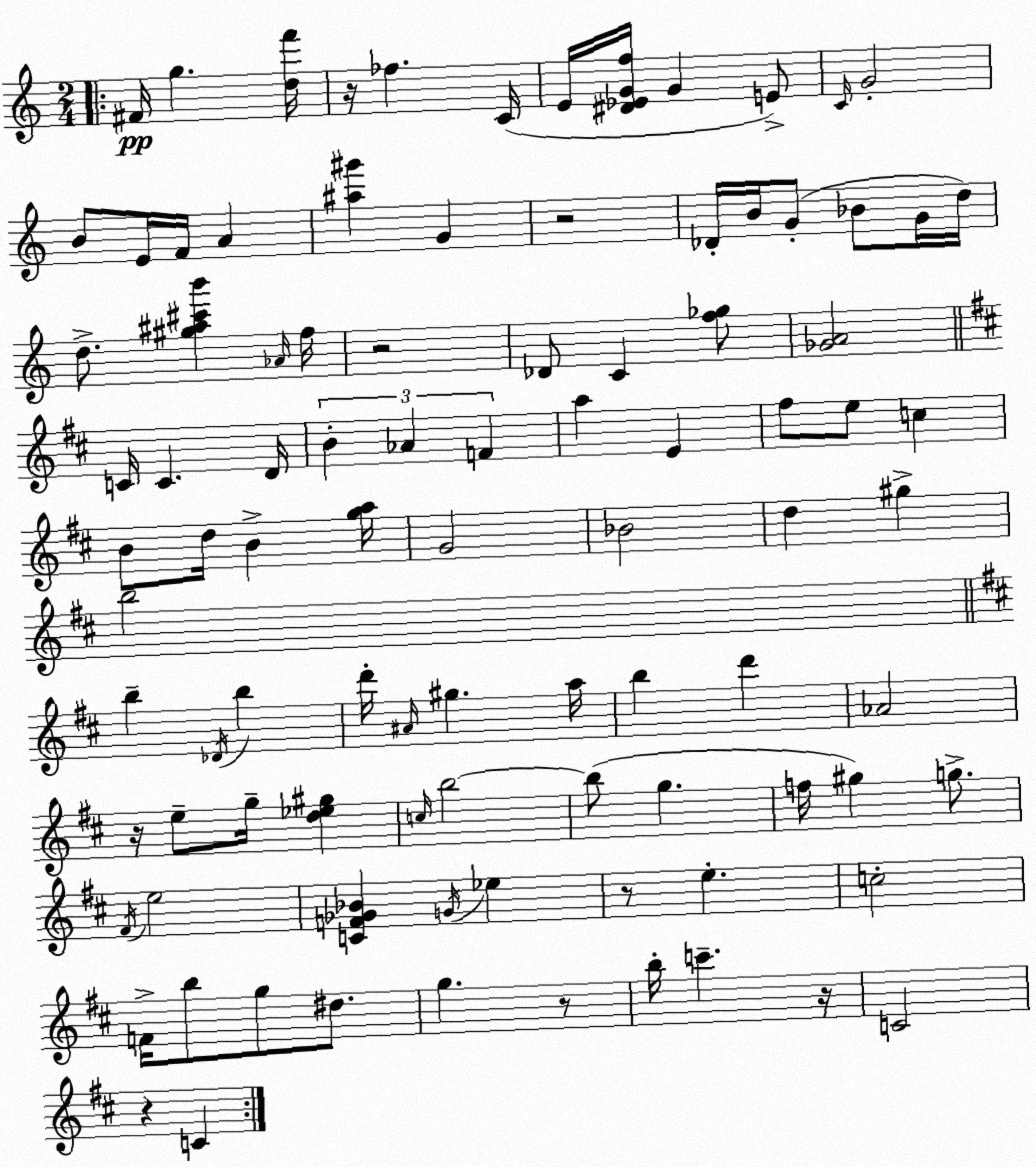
X:1
T:
M:2/4
L:1/8
K:C
|: !pp!^F/2 g3 [d=f']/2 | z/2 _f3 (C/2 | E/2 [^D_EGf]/2 G2 !accent!=E) | {C/2} .G4 |
B E/2 F/2 A2 | [^a^g']2 =G2 | z4 | ._D/2 B/2 (.G _B G/2 =d/2) |
!accent!d3/2 [^g^a^c'b']2 {_A/2} f/2 | z4 | _D C2 [f_g] | [_GA]4 ||
K:D
=C/2 =C3 D/2 | (3.B2 _A2 =F2 | a2 E2 | f e =c2 |
B d/2 !accent!B2 [ga]/2 | G4 | _B4 | d2 !accent!^g2 |
b4 ||
K:D
!tenuto!b2 {/_D/2} b2 | .d'/2 {^A/2} ^g3 =a/2 | b2 d'2 | _A4 |
z/2 !tenuto!e !tenuto!g/2 [d_e^g]2 | {=c/2} b4- | (b g3 | =f/2 ^g2) !accent!=g3/2 |
{/F/2} e4 | [=C=F_G_B]2 {/=G/2} _e2 | z .e3 | .=c4 |
!accent!=F/2 b g ^d3/2 | g3 z | .b/2 !tenuto!=c'3 z/2 | =C4 |
z2 =C2 :|